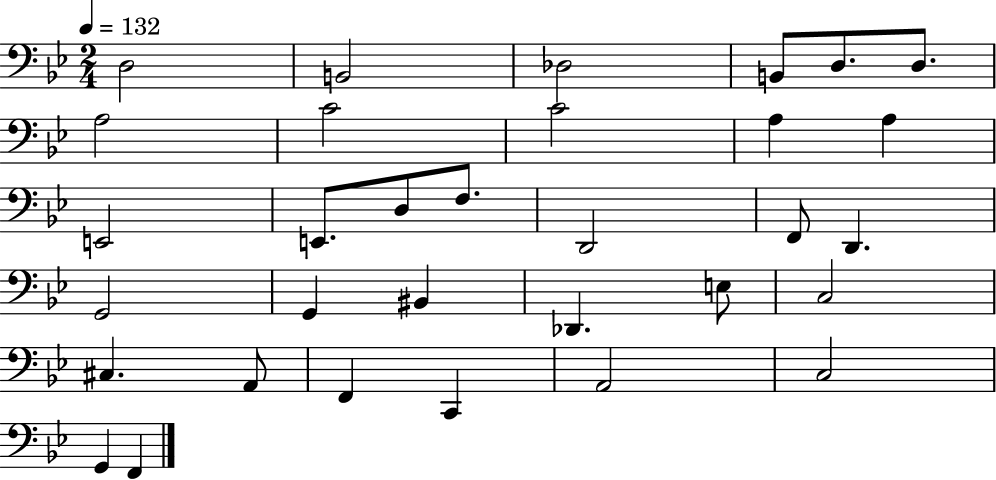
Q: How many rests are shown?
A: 0